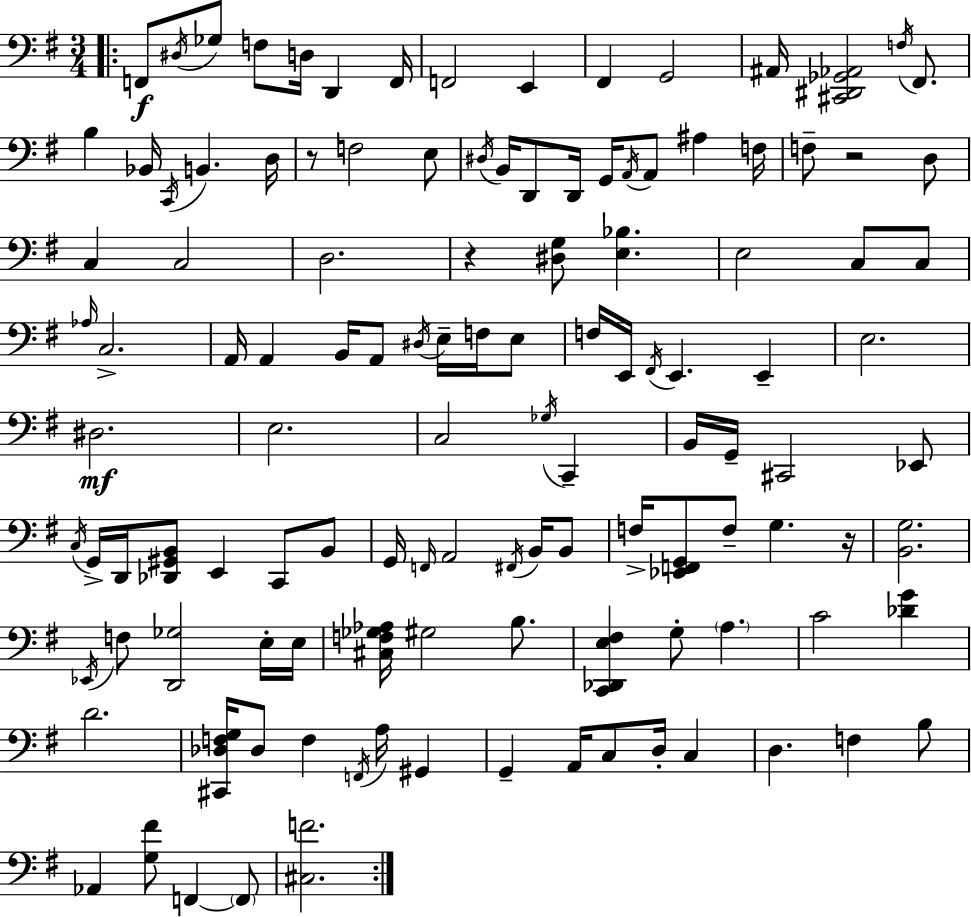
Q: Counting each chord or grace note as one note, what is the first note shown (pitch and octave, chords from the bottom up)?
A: F2